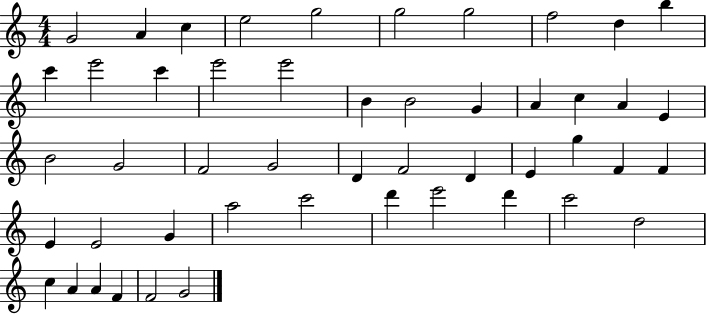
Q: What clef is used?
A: treble